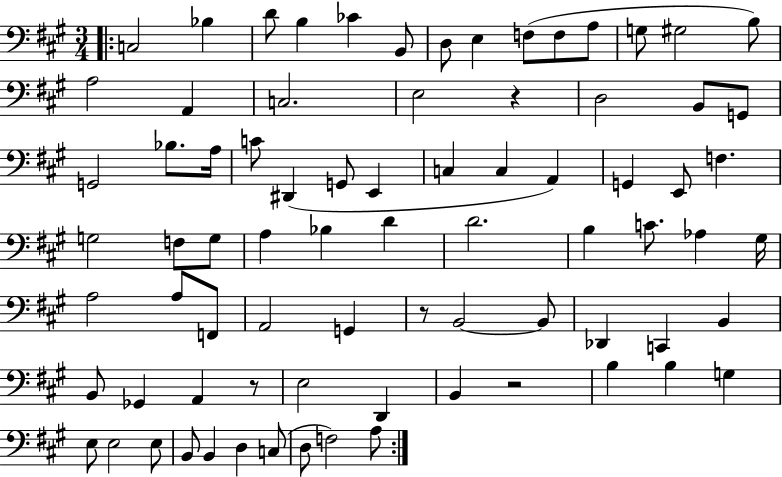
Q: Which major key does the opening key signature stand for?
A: A major